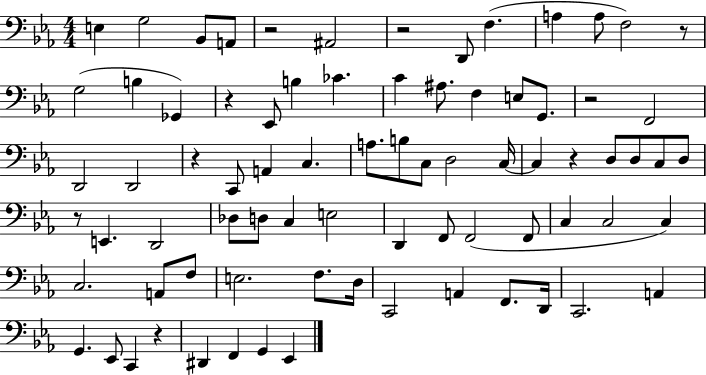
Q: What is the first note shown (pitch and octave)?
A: E3